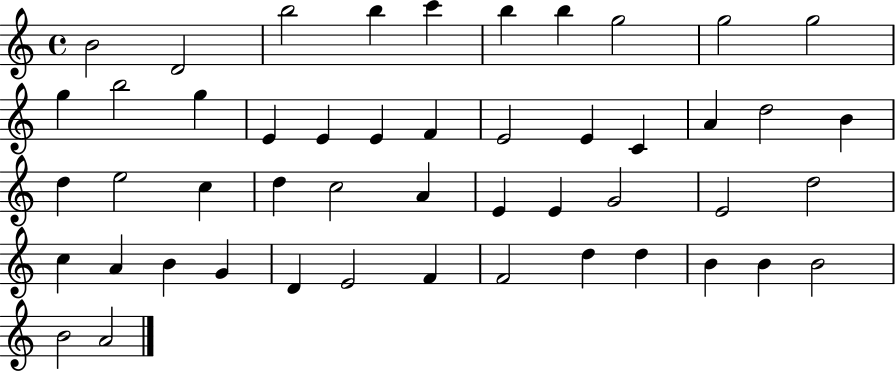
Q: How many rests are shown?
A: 0